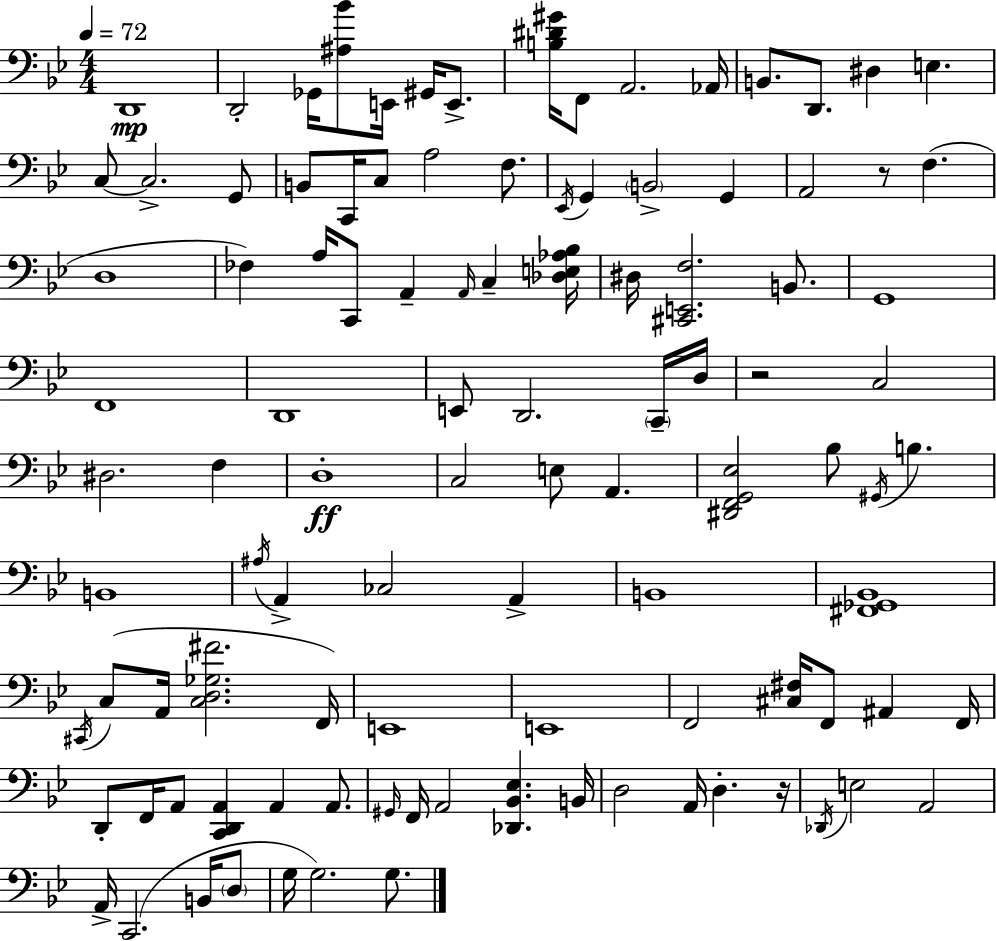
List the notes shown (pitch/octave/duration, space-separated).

D2/w D2/h Gb2/s [A#3,Bb4]/e E2/s G#2/s E2/e. [B3,D#4,G#4]/s F2/e A2/h. Ab2/s B2/e. D2/e. D#3/q E3/q. C3/e C3/h. G2/e B2/e C2/s C3/e A3/h F3/e. {Eb2/s} G2/q B2/h G2/q A2/h R/e F3/q. D3/w Fb3/q A3/s C2/e A2/q {A2/s} C3/q [Db3,E3,Ab3,Bb3]/s D#3/s [C#2,E2,F3]/h. B2/e. G2/w F2/w D2/w E2/e D2/h. C2/s D3/s R/h C3/h D#3/h. F3/q D3/w C3/h E3/e A2/q. [D#2,F2,G2,Eb3]/h Bb3/e {G#2/s} B3/q. B2/w {A#3/s} A2/q Cb3/h A2/q B2/w [F#2,Gb2,Bb2]/w {C#2/s} C3/e A2/s [C3,D3,Gb3,F#4]/h. F2/s E2/w E2/w F2/h [C#3,F#3]/s F2/e A#2/q F2/s D2/e F2/s A2/e [C2,D2,A2]/q A2/q A2/e. {G#2/s} F2/s A2/h [Db2,Bb2,Eb3]/q. B2/s D3/h A2/s D3/q. R/s {Db2/s} E3/h A2/h A2/s C2/h. B2/s D3/e G3/s G3/h. G3/e.